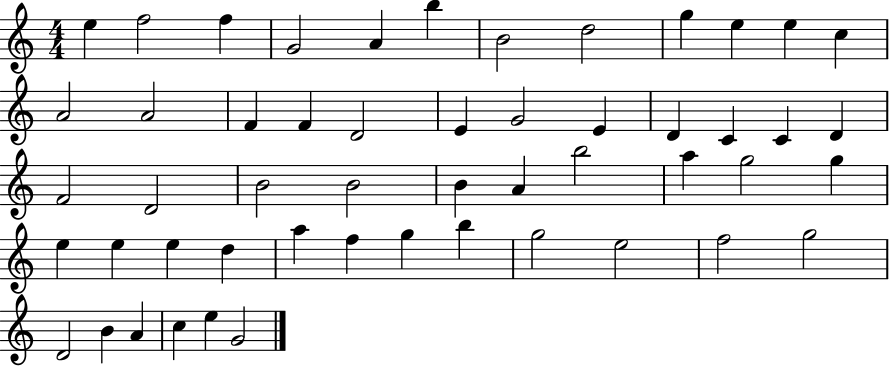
{
  \clef treble
  \numericTimeSignature
  \time 4/4
  \key c \major
  e''4 f''2 f''4 | g'2 a'4 b''4 | b'2 d''2 | g''4 e''4 e''4 c''4 | \break a'2 a'2 | f'4 f'4 d'2 | e'4 g'2 e'4 | d'4 c'4 c'4 d'4 | \break f'2 d'2 | b'2 b'2 | b'4 a'4 b''2 | a''4 g''2 g''4 | \break e''4 e''4 e''4 d''4 | a''4 f''4 g''4 b''4 | g''2 e''2 | f''2 g''2 | \break d'2 b'4 a'4 | c''4 e''4 g'2 | \bar "|."
}